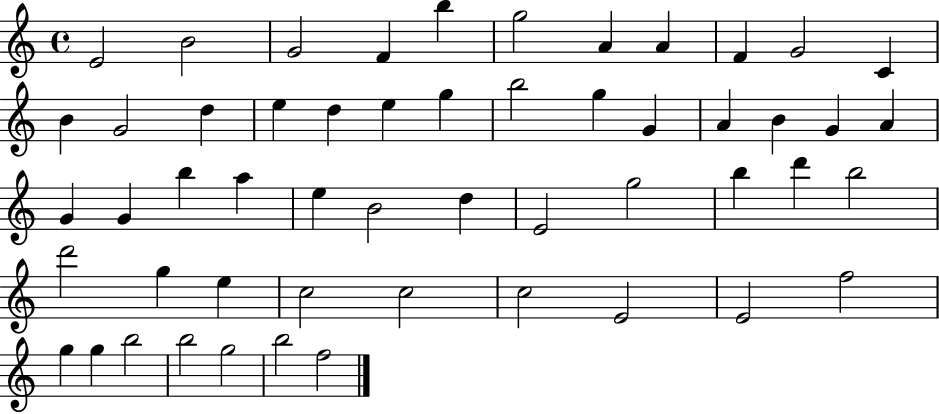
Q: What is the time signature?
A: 4/4